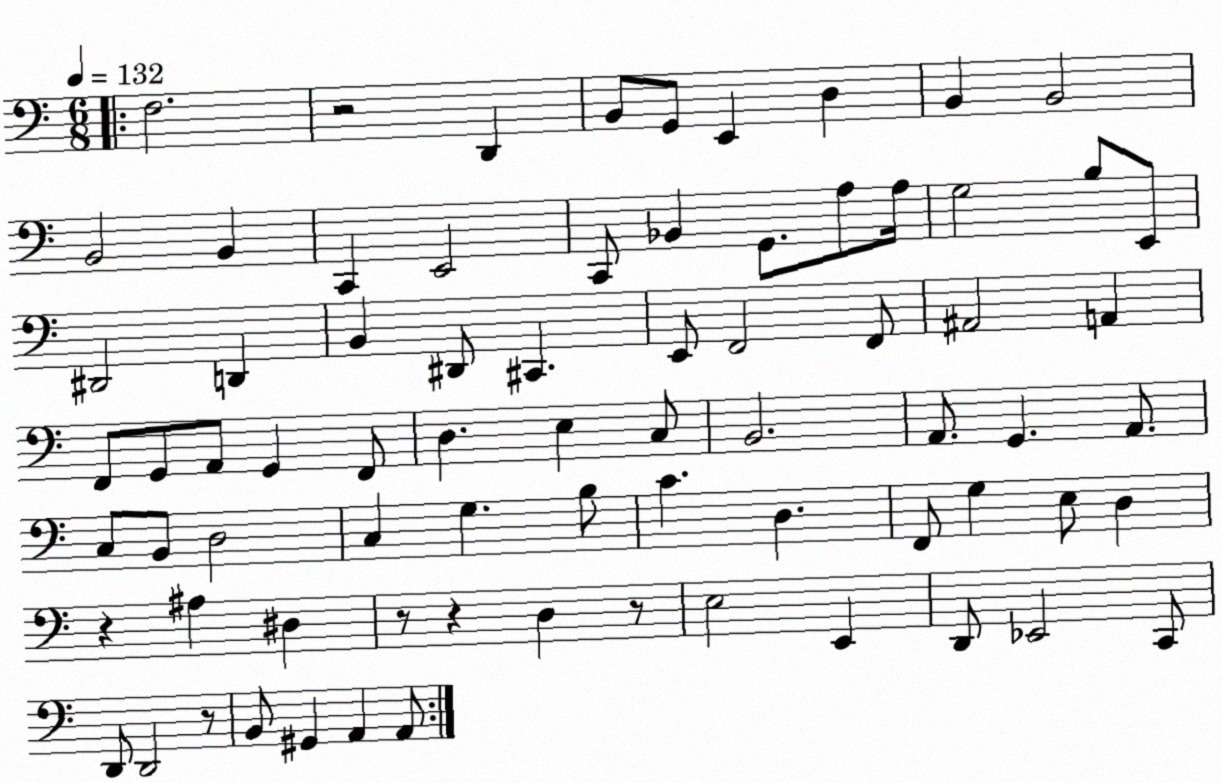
X:1
T:
M:6/8
L:1/8
Q:1/4=132
K:C clef=bass
|: F,6 | z4 D,,2 | B,, G,, E,,2 D,2 | B,,2 B,,4 |
B,,4 B,,2 | C,,2 E,,4 | C,, _B,,2 G,,3/2 A, A,/2 | G,4 B, E,, |
^D,,4 =D,,2 | B,,2 ^D,, ^C,,3 | E,, F,,4 F,, | ^A,,4 =A,,2 |
F,, G,, A,, G,,2 F,, | D,3 E,2 C, | B,,6 | A,,3/2 G,,3 A,,3/2 |
C, B,, D,4 | C,2 G,3 B, | C3 D,3 | F,, G,2 E, D,2 |
z2 ^A,2 ^D,2 | z z2 D,2 z | E,4 E,,2 | D,, _E,,4 C,, |
D,, D,,4 z | B,, ^G,,2 A,,2 A,, :|